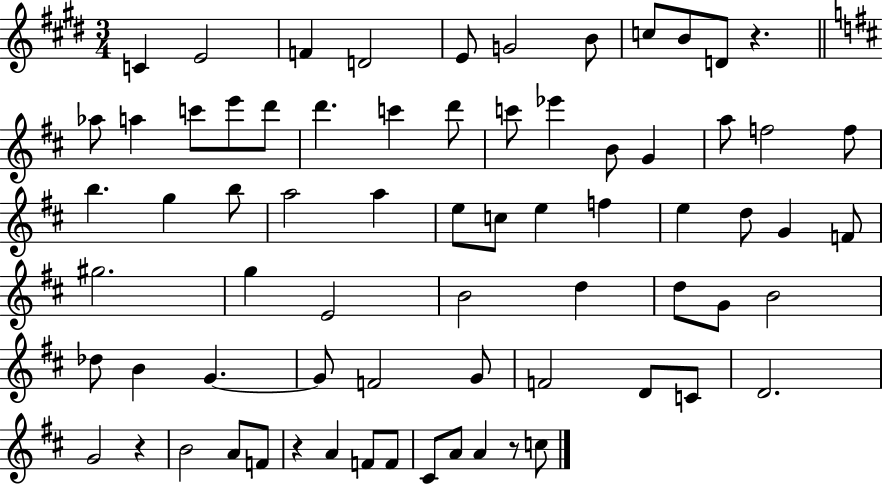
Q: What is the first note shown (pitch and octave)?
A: C4